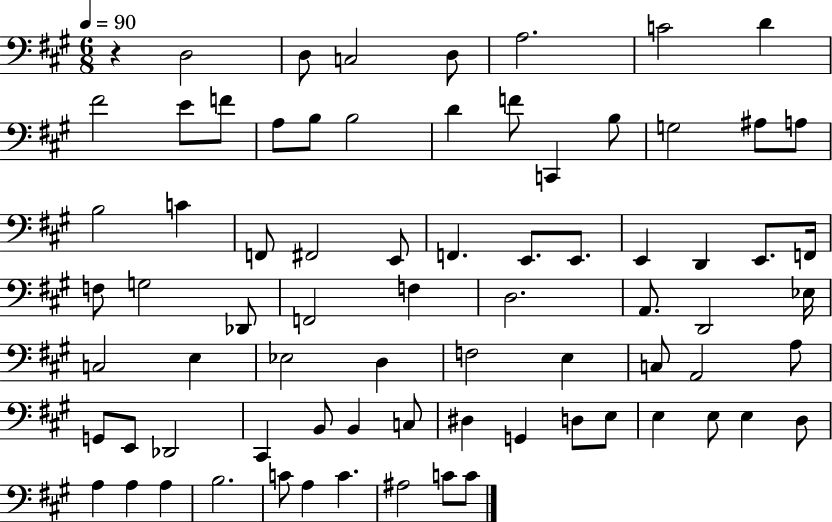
{
  \clef bass
  \numericTimeSignature
  \time 6/8
  \key a \major
  \tempo 4 = 90
  r4 d2 | d8 c2 d8 | a2. | c'2 d'4 | \break fis'2 e'8 f'8 | a8 b8 b2 | d'4 f'8 c,4 b8 | g2 ais8 a8 | \break b2 c'4 | f,8 fis,2 e,8 | f,4. e,8. e,8. | e,4 d,4 e,8. f,16 | \break f8 g2 des,8 | f,2 f4 | d2. | a,8. d,2 ees16 | \break c2 e4 | ees2 d4 | f2 e4 | c8 a,2 a8 | \break g,8 e,8 des,2 | cis,4 b,8 b,4 c8 | dis4 g,4 d8 e8 | e4 e8 e4 d8 | \break a4 a4 a4 | b2. | c'8 a4 c'4. | ais2 c'8 c'8 | \break \bar "|."
}